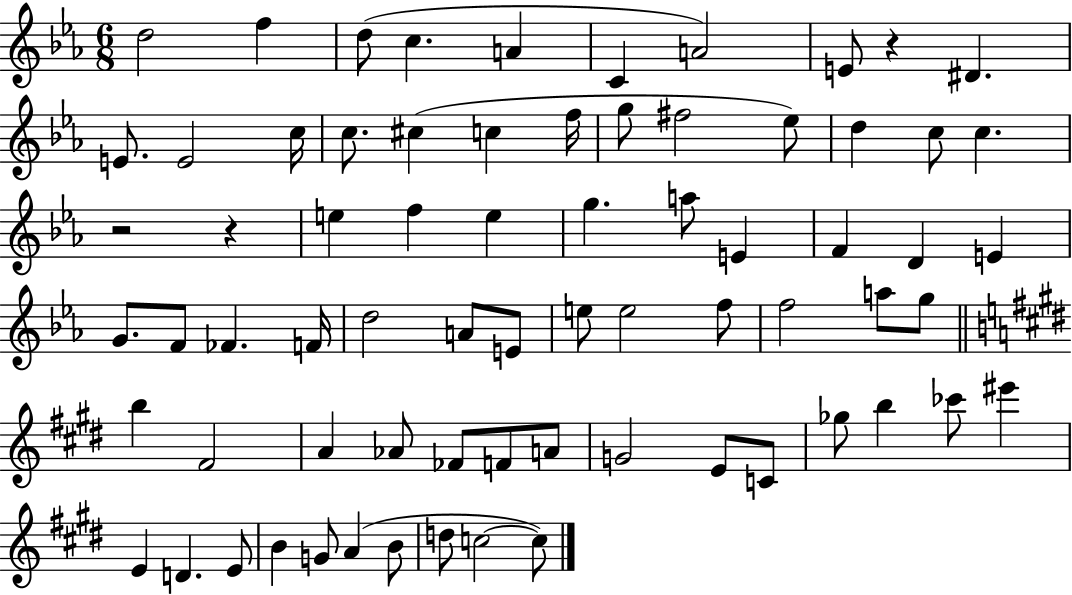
{
  \clef treble
  \numericTimeSignature
  \time 6/8
  \key ees \major
  d''2 f''4 | d''8( c''4. a'4 | c'4 a'2) | e'8 r4 dis'4. | \break e'8. e'2 c''16 | c''8. cis''4( c''4 f''16 | g''8 fis''2 ees''8) | d''4 c''8 c''4. | \break r2 r4 | e''4 f''4 e''4 | g''4. a''8 e'4 | f'4 d'4 e'4 | \break g'8. f'8 fes'4. f'16 | d''2 a'8 e'8 | e''8 e''2 f''8 | f''2 a''8 g''8 | \break \bar "||" \break \key e \major b''4 fis'2 | a'4 aes'8 fes'8 f'8 a'8 | g'2 e'8 c'8 | ges''8 b''4 ces'''8 eis'''4 | \break e'4 d'4. e'8 | b'4 g'8 a'4( b'8 | d''8 c''2~ c''8) | \bar "|."
}